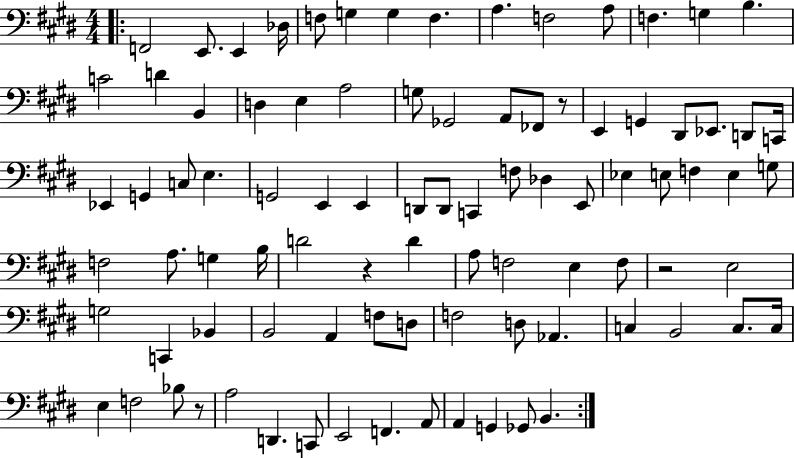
F2/h E2/e. E2/q Db3/s F3/e G3/q G3/q F3/q. A3/q. F3/h A3/e F3/q. G3/q B3/q. C4/h D4/q B2/q D3/q E3/q A3/h G3/e Gb2/h A2/e Fb2/e R/e E2/q G2/q D#2/e Eb2/e. D2/e C2/s Eb2/q G2/q C3/e E3/q. G2/h E2/q E2/q D2/e D2/e C2/q F3/e Db3/q E2/e Eb3/q E3/e F3/q E3/q G3/e F3/h A3/e. G3/q B3/s D4/h R/q D4/q A3/e F3/h E3/q F3/e R/h E3/h G3/h C2/q Bb2/q B2/h A2/q F3/e D3/e F3/h D3/e Ab2/q. C3/q B2/h C3/e. C3/s E3/q F3/h Bb3/e R/e A3/h D2/q. C2/e E2/h F2/q. A2/e A2/q G2/q Gb2/e B2/q.